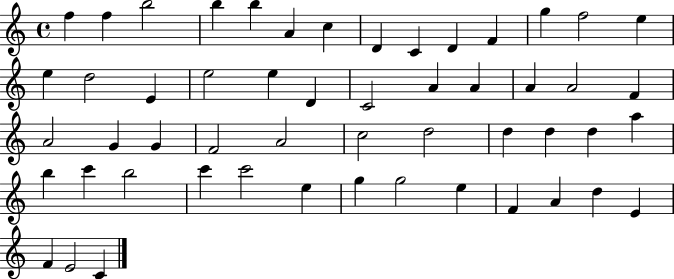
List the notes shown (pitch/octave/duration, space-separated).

F5/q F5/q B5/h B5/q B5/q A4/q C5/q D4/q C4/q D4/q F4/q G5/q F5/h E5/q E5/q D5/h E4/q E5/h E5/q D4/q C4/h A4/q A4/q A4/q A4/h F4/q A4/h G4/q G4/q F4/h A4/h C5/h D5/h D5/q D5/q D5/q A5/q B5/q C6/q B5/h C6/q C6/h E5/q G5/q G5/h E5/q F4/q A4/q D5/q E4/q F4/q E4/h C4/q